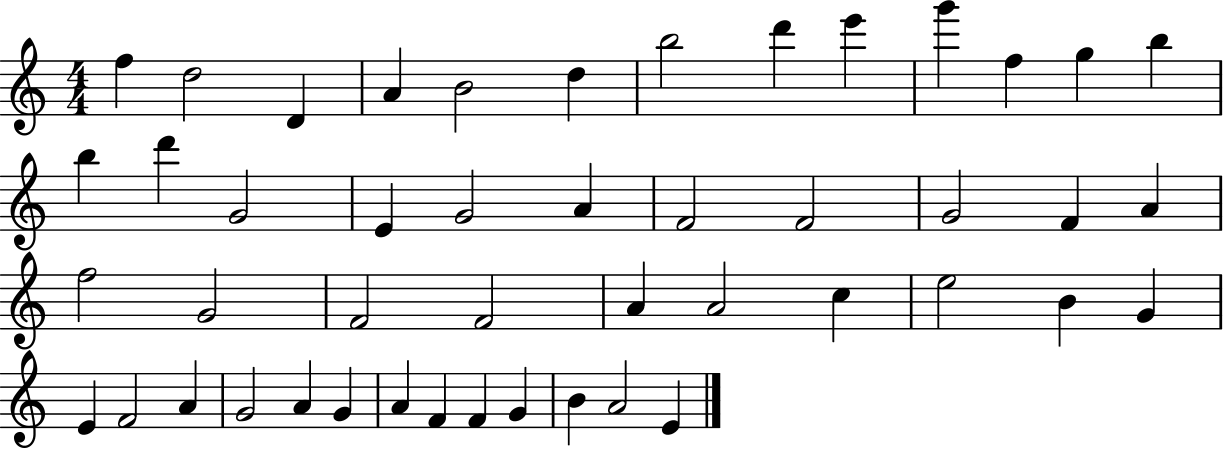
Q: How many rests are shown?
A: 0